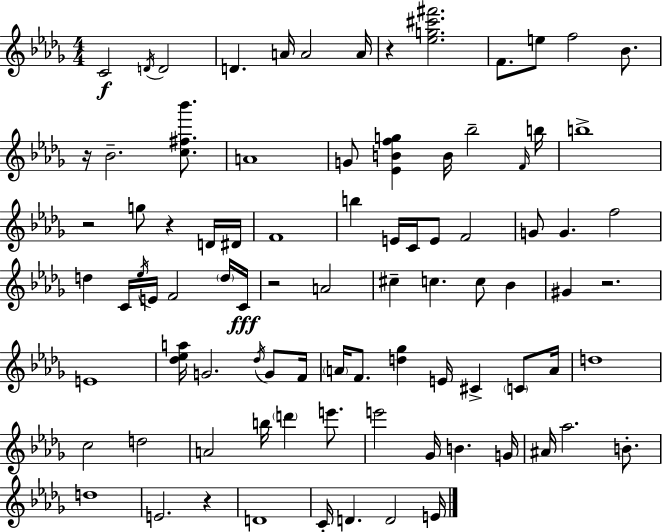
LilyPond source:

{
  \clef treble
  \numericTimeSignature
  \time 4/4
  \key bes \minor
  c'2\f \acciaccatura { d'16 } d'2 | d'4. a'16 a'2 a'16 | r4 <ees'' g'' cis''' fis'''>2. | f'8. e''8 f''2 bes'8. | \break r16 bes'2.-- <c'' fis'' bes'''>8. | a'1 | g'8 <ees' b' f'' g''>4 b'16 bes''2-- \grace { f'16 } b''16 | b''1-> | \break r2 g''8 r4 d'16 dis'16 | f'1 | b''4 e'16 c'16 e'8 f'2 | g'8 g'4. f''2 | \break d''4 c'16 \acciaccatura { ees''16 } e'16 f'2 \parenthesize d''16 c'16\fff | r2 a'2 | cis''4-- c''4. c''8 bes'4 | gis'4 r2. | \break e'1 | <des'' ees'' a''>16 g'2. \acciaccatura { des''16 } g'8 f'16 | \parenthesize a'16 f'8. <d'' ges''>4 e'16 cis'4-> \parenthesize c'8 a'16 | d''1 | \break c''2 d''2 | a'2 b''16 \parenthesize d'''4 e'''8. | e'''2 ges'16 b'4. g'16 | ais'16 aes''2. b'8.-. | \break d''1 | e'2. r4 | d'1 | c'16-. d'4. d'2 e'16 | \break \bar "|."
}